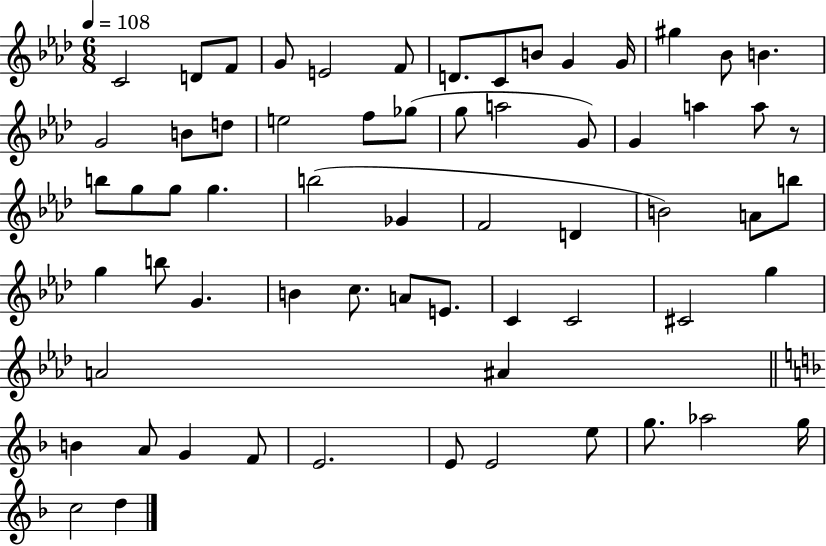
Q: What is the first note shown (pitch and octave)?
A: C4